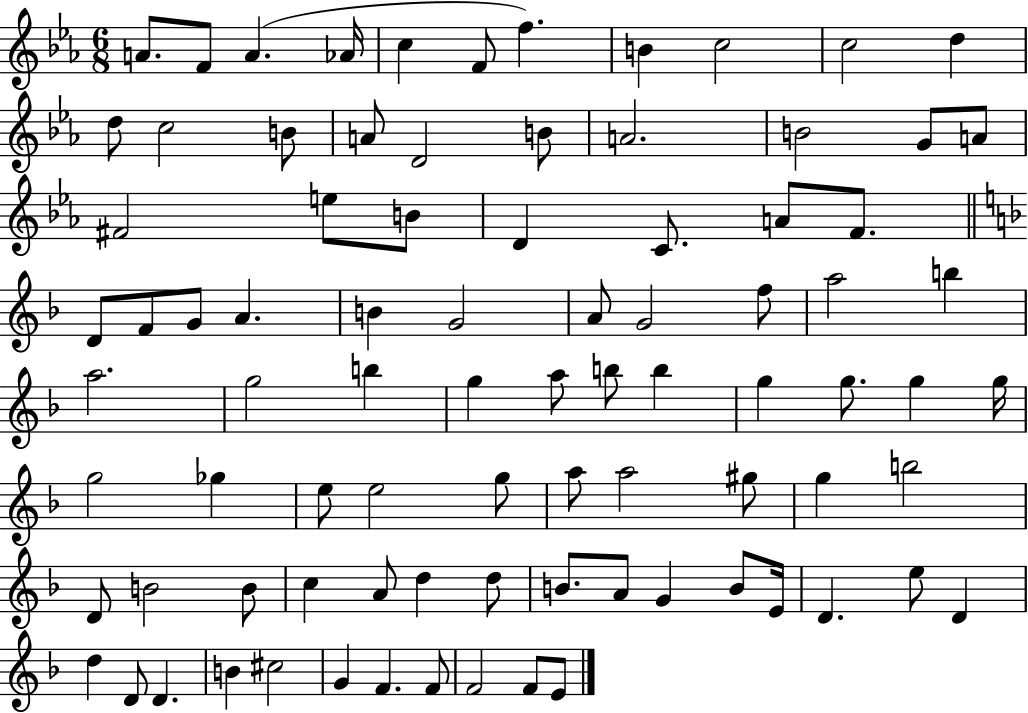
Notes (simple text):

A4/e. F4/e A4/q. Ab4/s C5/q F4/e F5/q. B4/q C5/h C5/h D5/q D5/e C5/h B4/e A4/e D4/h B4/e A4/h. B4/h G4/e A4/e F#4/h E5/e B4/e D4/q C4/e. A4/e F4/e. D4/e F4/e G4/e A4/q. B4/q G4/h A4/e G4/h F5/e A5/h B5/q A5/h. G5/h B5/q G5/q A5/e B5/e B5/q G5/q G5/e. G5/q G5/s G5/h Gb5/q E5/e E5/h G5/e A5/e A5/h G#5/e G5/q B5/h D4/e B4/h B4/e C5/q A4/e D5/q D5/e B4/e. A4/e G4/q B4/e E4/s D4/q. E5/e D4/q D5/q D4/e D4/q. B4/q C#5/h G4/q F4/q. F4/e F4/h F4/e E4/e